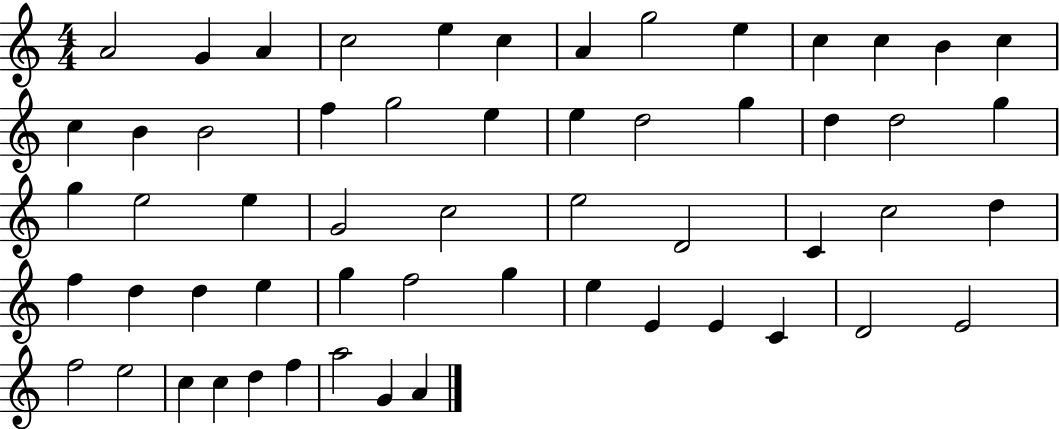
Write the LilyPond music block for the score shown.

{
  \clef treble
  \numericTimeSignature
  \time 4/4
  \key c \major
  a'2 g'4 a'4 | c''2 e''4 c''4 | a'4 g''2 e''4 | c''4 c''4 b'4 c''4 | \break c''4 b'4 b'2 | f''4 g''2 e''4 | e''4 d''2 g''4 | d''4 d''2 g''4 | \break g''4 e''2 e''4 | g'2 c''2 | e''2 d'2 | c'4 c''2 d''4 | \break f''4 d''4 d''4 e''4 | g''4 f''2 g''4 | e''4 e'4 e'4 c'4 | d'2 e'2 | \break f''2 e''2 | c''4 c''4 d''4 f''4 | a''2 g'4 a'4 | \bar "|."
}